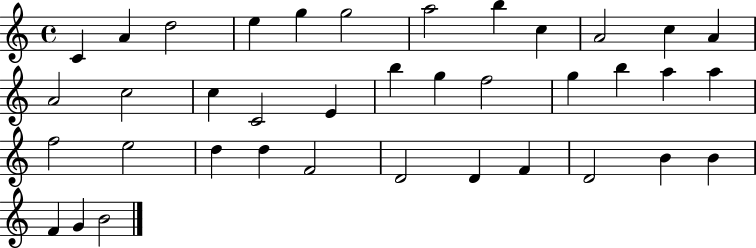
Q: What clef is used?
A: treble